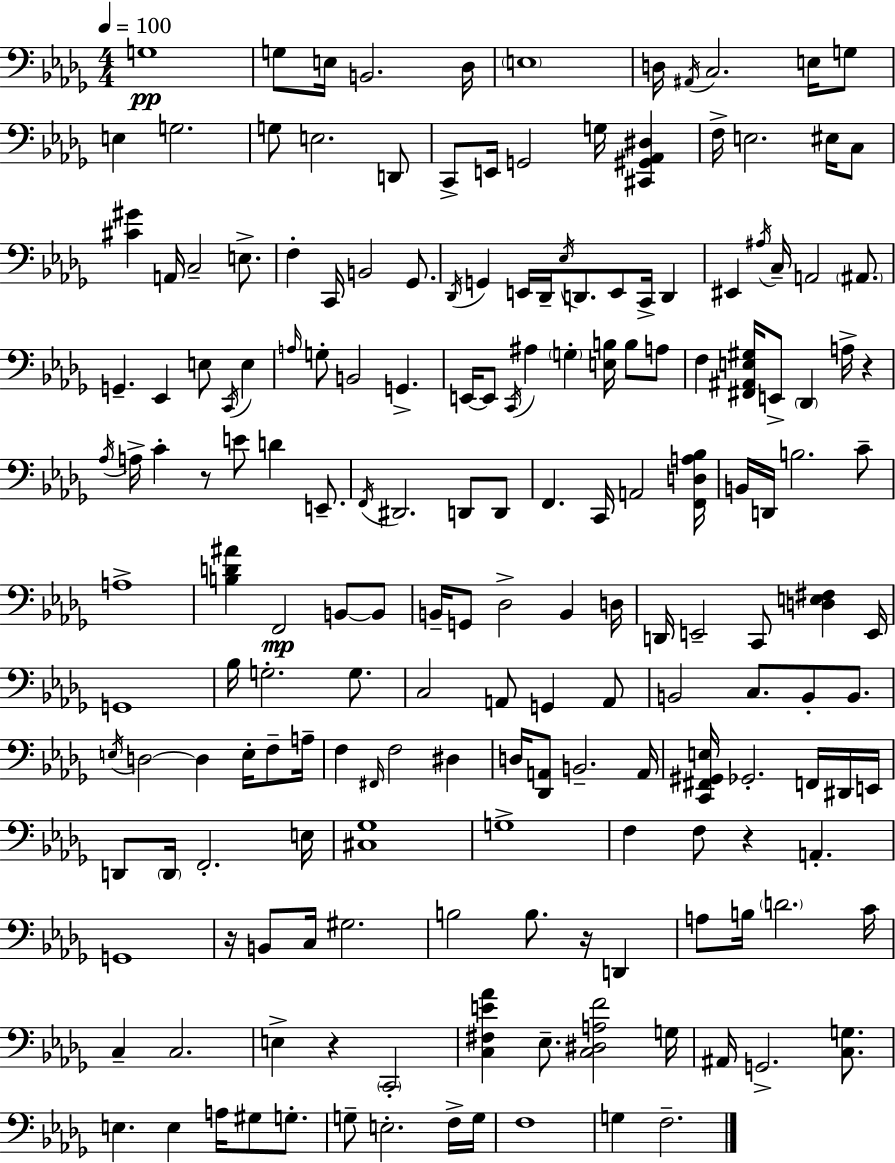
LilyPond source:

{
  \clef bass
  \numericTimeSignature
  \time 4/4
  \key bes \minor
  \tempo 4 = 100
  g1\pp | g8 e16 b,2. des16 | \parenthesize e1 | d16 \acciaccatura { ais,16 } c2. e16 g8 | \break e4 g2. | g8 e2. d,8 | c,8-> e,16 g,2 g16 <cis, gis, aes, dis>4 | f16-> e2. eis16 c8 | \break <cis' gis'>4 a,16 c2-- e8.-> | f4-. c,16 b,2 ges,8. | \acciaccatura { des,16 } g,4 e,16 des,16-- \acciaccatura { ees16 } d,8. e,8 c,16-> d,4 | eis,4 \acciaccatura { ais16 } c16-- a,2 \parenthesize ais,8. | \break g,4.-- ees,4 e8 \acciaccatura { c,16 } e4 | \grace { a16 } g8-. b,2 g,4.-> | e,16~ e,8 \acciaccatura { c,16 } ais4 \parenthesize g4-. <e b>16 b8 a8 | f4 <fis, ais, e gis>16 e,8-> \parenthesize des,4 a16-> r4 | \break \acciaccatura { aes16 } a16-> c'4-. r8 e'8 d'4 e,8.-- | \acciaccatura { f,16 } dis,2. d,8 d,8 | f,4. c,16 a,2 <f, d a bes>16 | b,16 d,16 b2. c'8-- | \break a1-> | <b d' ais'>4 f,2\mp b,8~ b,8 | b,16-- g,8 des2-> b,4 d16 | d,16 e,2-- c,8 <d e fis>4 e,16 | \break g,1 | bes16 g2.-. g8. | c2 a,8 g,4 a,8 | b,2 c8. b,8-. b,8. | \break \acciaccatura { e16 } d2~ d4 e16-. f8-- a16-- | f4 \grace { fis,16 } f2 dis4 | d16 <des, a,>8 b,2.-- a,16 | <c, fis, gis, e>16 ges,2.-. f,16 dis,16 e,16 | \break d,8 \parenthesize d,16 f,2.-. e16 | <cis ges>1 | g1-> | f4 f8 r4 a,4.-. | \break g,1 | r16 b,8 c16 gis2. | b2 b8. r16 d,4 | a8 b16 \parenthesize d'2. c'16 | \break c4-- c2. | e4-> r4 \parenthesize c,2-. | <c fis e' aes'>4 ees8.-- <c dis a f'>2 g16 | ais,16 g,2.-> <c g>8. | \break e4. e4 a16 gis8 g8.-. | g8-- e2.-. f16-> g16 | f1 | g4 f2.-- | \break \bar "|."
}